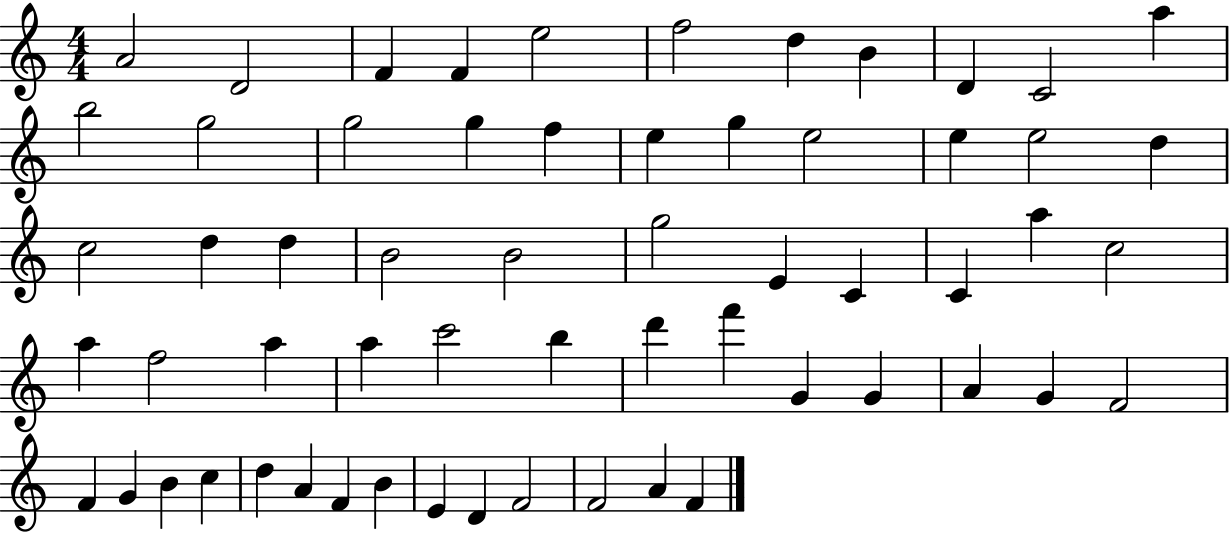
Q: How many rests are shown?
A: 0